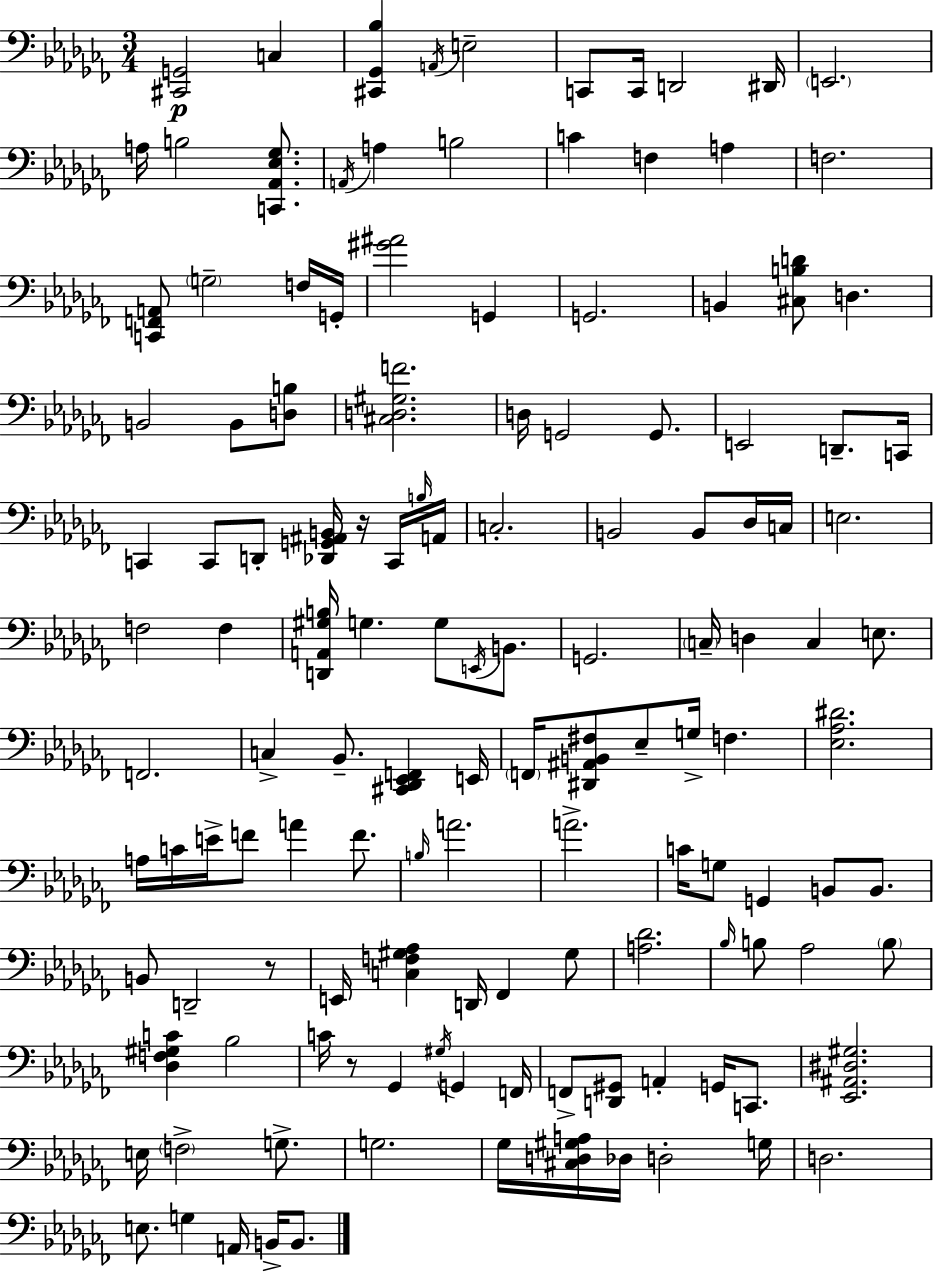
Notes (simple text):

[C#2,G2]/h C3/q [C#2,Gb2,Bb3]/q {A2/s} E3/h C2/e C2/s D2/h D#2/s E2/h. A3/s B3/h [C2,Ab2,Eb3,Gb3]/e. {A2/s} A3/q B3/h C4/q F3/q A3/q F3/h. [C2,F2,A2]/e G3/h F3/s G2/s [G#4,A#4]/h G2/q G2/h. B2/q [C#3,B3,D4]/e D3/q. B2/h B2/e [D3,B3]/e [C#3,D3,G#3,F4]/h. D3/s G2/h G2/e. E2/h D2/e. C2/s C2/q C2/e D2/e [Db2,G2,A#2,B2]/s R/s C2/s {B3/s} A2/s C3/h. B2/h B2/e Db3/s C3/s E3/h. F3/h F3/q [D2,A2,G#3,B3]/s G3/q. G3/e {E2/s} B2/e. G2/h. C3/s D3/q C3/q E3/e. F2/h. C3/q Bb2/e. [C#2,Db2,Eb2,F2]/q E2/s F2/s [D#2,A#2,B2,F#3]/e Eb3/e G3/s F3/q. [Eb3,Ab3,D#4]/h. A3/s C4/s E4/s F4/e A4/q F4/e. {B3/s} A4/h. A4/h. C4/s G3/e G2/q B2/e B2/e. B2/e D2/h R/e E2/s [C3,F3,G#3,Ab3]/q D2/s Fb2/q G#3/e [A3,Db4]/h. {Bb3/s} B3/e Ab3/h B3/e [Db3,F3,G#3,C4]/q Bb3/h C4/s R/e Gb2/q {G#3/s} G2/q F2/s F2/e [D2,G#2]/e A2/q G2/s C2/e. [Eb2,A#2,D#3,G#3]/h. E3/s F3/h G3/e. G3/h. Gb3/s [C#3,D3,G#3,A3]/s Db3/s D3/h G3/s D3/h. E3/e. G3/q A2/s B2/s B2/e.